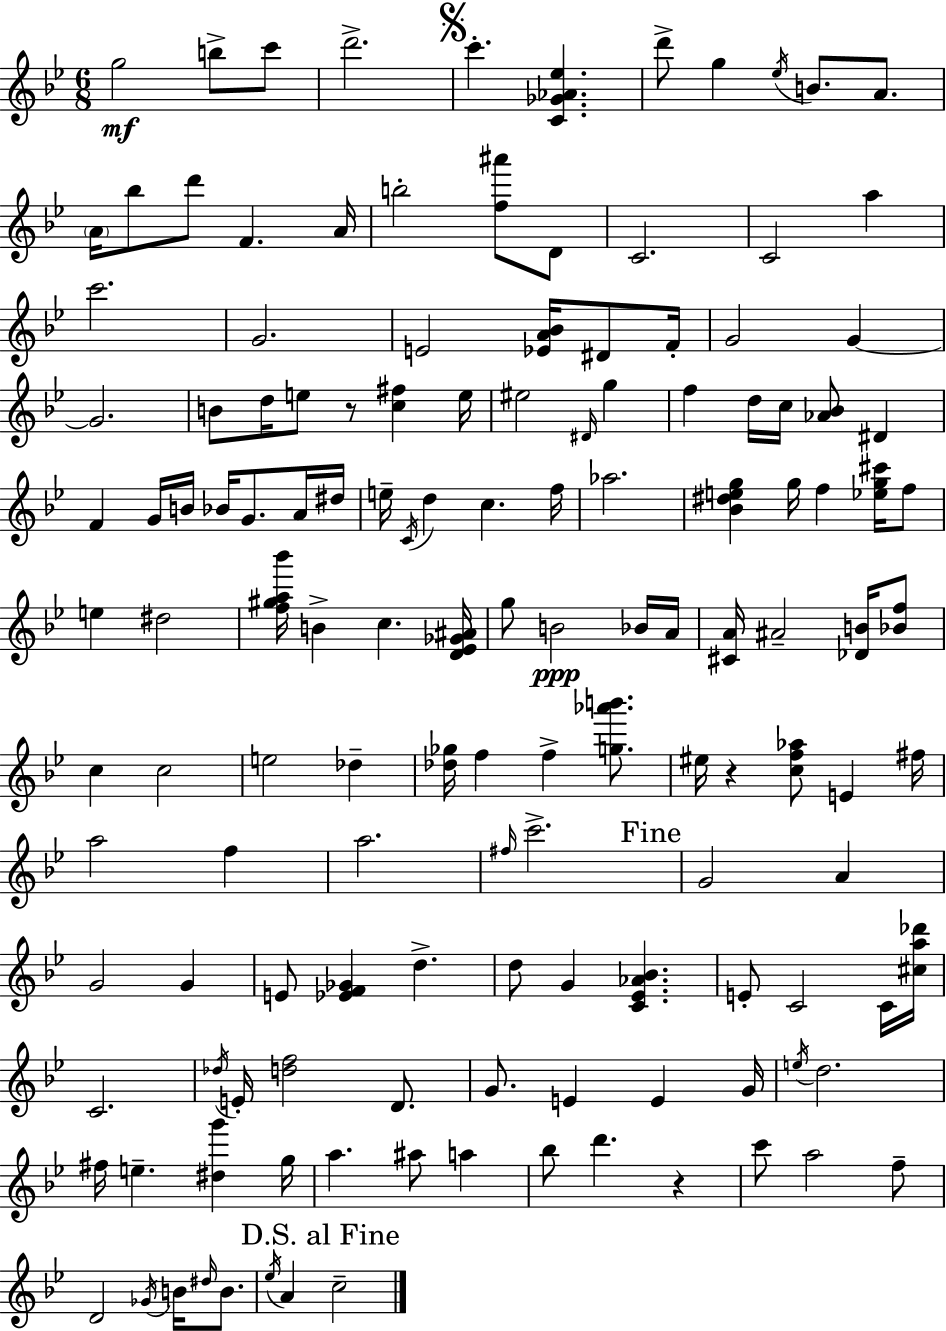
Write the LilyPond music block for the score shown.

{
  \clef treble
  \numericTimeSignature
  \time 6/8
  \key bes \major
  g''2\mf b''8-> c'''8 | d'''2.-> | \mark \markup { \musicglyph "scripts.segno" } c'''4.-. <c' ges' aes' ees''>4. | d'''8-> g''4 \acciaccatura { ees''16 } b'8. a'8. | \break \parenthesize a'16 bes''8 d'''8 f'4. a'16 | b''2-. <f'' ais'''>8 d'8 | c'2. | c'2 a''4 | \break c'''2. | g'2. | e'2 <ees' a' bes'>16 dis'8 f'16-. | g'2 g'4~ | \break g'2. | b'8 d''16 e''8 r8 <c'' fis''>4 e''16 | eis''2 \grace { dis'16 } g''4 | f''4 d''16 c''16 <aes' bes'>8 dis'4 | \break f'4 g'16 b'16 bes'16 g'8. a'16 dis''16 | e''16-- \acciaccatura { c'16 } d''4 c''4. f''16 | aes''2. | <bes' dis'' e'' g''>4 g''16 f''4 <ees'' g'' cis'''>16 f''8 | \break e''4 dis''2 | <f'' gis'' a'' bes'''>16 b'4-> c''4. <d' ees' ges' ais'>16 | g''8 b'2\ppp bes'16 a'16 | <cis' a'>16 ais'2-- <des' b'>16 <bes' f''>8 | \break c''4 c''2 | e''2 des''4-- | <des'' ges''>16 f''4 f''4-> <g'' aes''' b'''>8. | eis''16 r4 <c'' f'' aes''>8 e'4 fis''16 | \break a''2 f''4 | a''2. | \grace { fis''16 } c'''2.-> | \once \override Score.RehearsalMark.break-visibility = #begin-of-line-invisible \once \override Score.RehearsalMark.self-alignment-X = #RIGHT \mark "Fine" g'2 a'4 | \break g'2 g'4 | e'8 <ees' f' ges'>4 d''4.-> | d''8 g'4 <c' ees' aes' bes'>4. | e'8-. c'2 c'16 <cis'' a'' des'''>16 | \break c'2. | \acciaccatura { des''16 } e'16-. <d'' f''>2 d'8. | g'8. e'4 e'4 g'16 | \acciaccatura { e''16 } d''2. | \break fis''16 e''4.-- <dis'' g'''>4 g''16 | a''4. ais''8 a''4 | bes''8 d'''4. r4 | c'''8 a''2 f''8-- | \break d'2 \acciaccatura { ges'16 } b'16 \grace { dis''16 } b'8. | \acciaccatura { ees''16 } a'4 c''2-- | \once \override Score.RehearsalMark.break-visibility = #begin-of-line-invisible \once \override Score.RehearsalMark.self-alignment-X = #RIGHT \mark "D.S. al Fine" \bar "|."
}